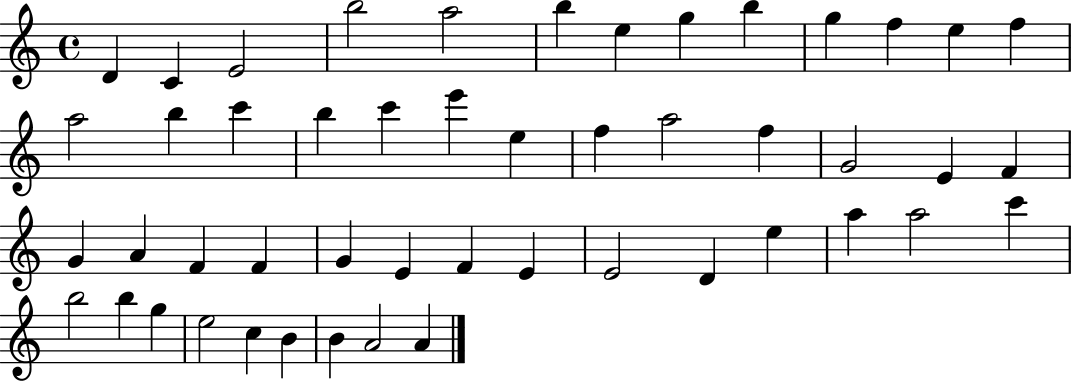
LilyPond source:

{
  \clef treble
  \time 4/4
  \defaultTimeSignature
  \key c \major
  d'4 c'4 e'2 | b''2 a''2 | b''4 e''4 g''4 b''4 | g''4 f''4 e''4 f''4 | \break a''2 b''4 c'''4 | b''4 c'''4 e'''4 e''4 | f''4 a''2 f''4 | g'2 e'4 f'4 | \break g'4 a'4 f'4 f'4 | g'4 e'4 f'4 e'4 | e'2 d'4 e''4 | a''4 a''2 c'''4 | \break b''2 b''4 g''4 | e''2 c''4 b'4 | b'4 a'2 a'4 | \bar "|."
}